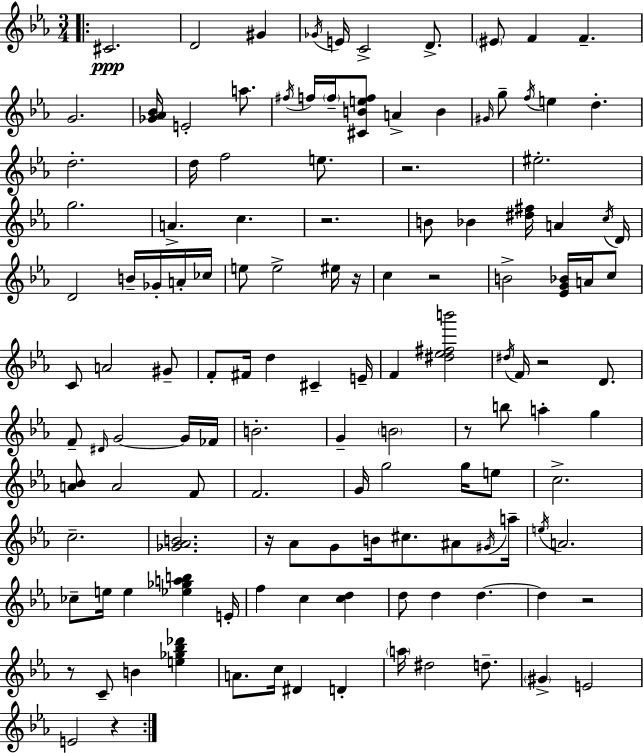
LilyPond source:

{
  \clef treble
  \numericTimeSignature
  \time 3/4
  \key c \minor
  \repeat volta 2 { \bar ".|:" cis'2.\ppp | d'2 gis'4 | \acciaccatura { ges'16 } e'16 c'2-> d'8.-> | \parenthesize eis'8 f'4 f'4.-- | \break g'2. | <ges' aes' bes'>16 e'2-. a''8. | \acciaccatura { fis''16 } f''16 \parenthesize f''16-- <cis' b' e'' f''>8 a'4-> b'4 | \grace { gis'16 } g''8-- \acciaccatura { f''16 } e''4 d''4.-. | \break d''2.-. | d''16 f''2 e''8. | r2. | eis''2.-. | \break g''2. | a'4.-> c''4. | r2. | b'8 bes'4 <dis'' fis''>16 a'4 \acciaccatura { c''16 } d'16 | \break d'2 b'16-- ges'16-. a'16-. ces''16 | e''8 e''2-> eis''16 r16 | c''4 r2 | b'2-> <ees' g' bes'>16 a'16 c''8 | \break c'8 a'2 gis'8-- | f'8-. fis'16 d''4 cis'4-- e'16-- | f'4 <dis'' ees'' fis'' b'''>2 | \acciaccatura { dis''16 } f'16 r2 d'8. | \break f'8-- \grace { dis'16 } g'2~ g'16 fes'16 | b'2.-. | g'4-- \parenthesize b'2 | r8 b''8 a''4-. g''4 | \break <a' bes'>8 a'2 f'8 | f'2. | g'16 g''2 g''16 e''8 | c''2.-> | \break c''2.-- | <ges' aes' b'>2. | r16 aes'8 g'8 b'16 cis''8. ais'8 \acciaccatura { gis'16 } a''16-- | \acciaccatura { e''16 } a'2. | \break ces''8-- e''16 e''4 <ees'' ges'' a'' b''>4 e'16-. | f''4 c''4 <c'' d''>4 | d''8 d''4 d''4.~ | d''4 r2 | \break r8 c'8-- b'4 <e'' ges'' bes'' des'''>4 | a'8. c''16 dis'4 d'4-. | \parenthesize a''16 dis''2 d''8.-- | \parenthesize gis'4-> e'2 | \break e'2 r4 | }
}